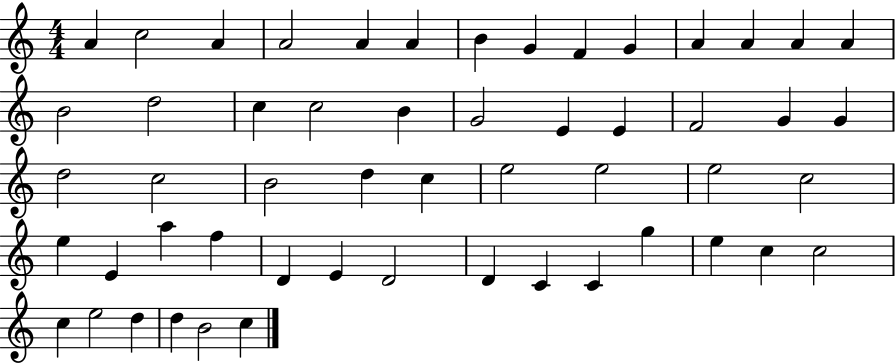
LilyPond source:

{
  \clef treble
  \numericTimeSignature
  \time 4/4
  \key c \major
  a'4 c''2 a'4 | a'2 a'4 a'4 | b'4 g'4 f'4 g'4 | a'4 a'4 a'4 a'4 | \break b'2 d''2 | c''4 c''2 b'4 | g'2 e'4 e'4 | f'2 g'4 g'4 | \break d''2 c''2 | b'2 d''4 c''4 | e''2 e''2 | e''2 c''2 | \break e''4 e'4 a''4 f''4 | d'4 e'4 d'2 | d'4 c'4 c'4 g''4 | e''4 c''4 c''2 | \break c''4 e''2 d''4 | d''4 b'2 c''4 | \bar "|."
}